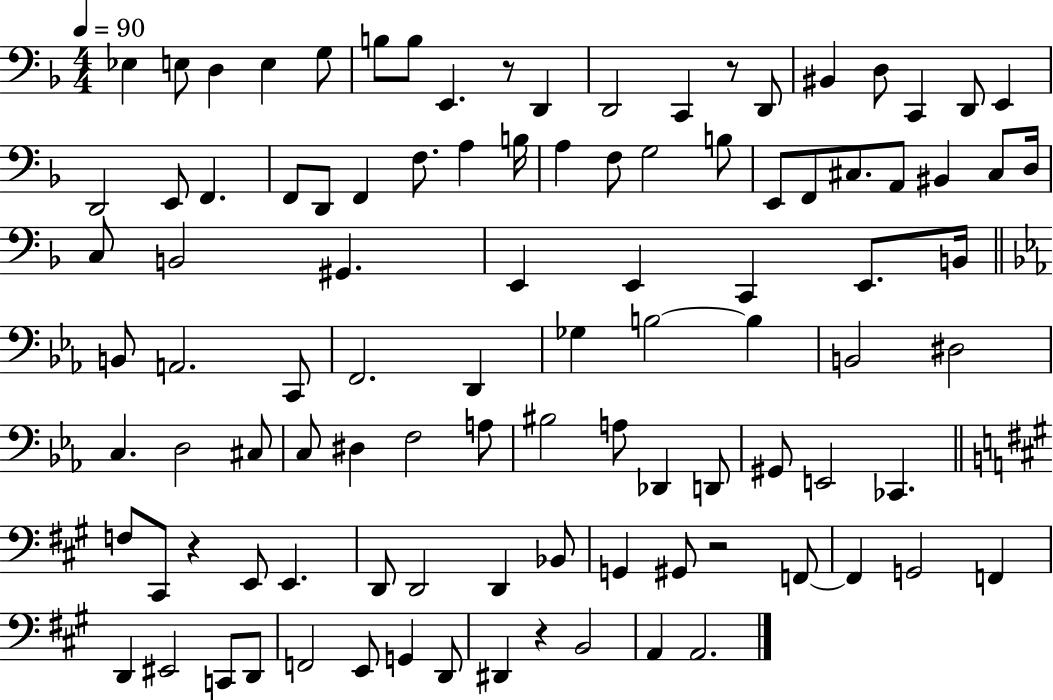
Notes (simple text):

Eb3/q E3/e D3/q E3/q G3/e B3/e B3/e E2/q. R/e D2/q D2/h C2/q R/e D2/e B#2/q D3/e C2/q D2/e E2/q D2/h E2/e F2/q. F2/e D2/e F2/q F3/e. A3/q B3/s A3/q F3/e G3/h B3/e E2/e F2/e C#3/e. A2/e B#2/q C#3/e D3/s C3/e B2/h G#2/q. E2/q E2/q C2/q E2/e. B2/s B2/e A2/h. C2/e F2/h. D2/q Gb3/q B3/h B3/q B2/h D#3/h C3/q. D3/h C#3/e C3/e D#3/q F3/h A3/e B#3/h A3/e Db2/q D2/e G#2/e E2/h Cb2/q. F3/e C#2/e R/q E2/e E2/q. D2/e D2/h D2/q Bb2/e G2/q G#2/e R/h F2/e F2/q G2/h F2/q D2/q E#2/h C2/e D2/e F2/h E2/e G2/q D2/e D#2/q R/q B2/h A2/q A2/h.